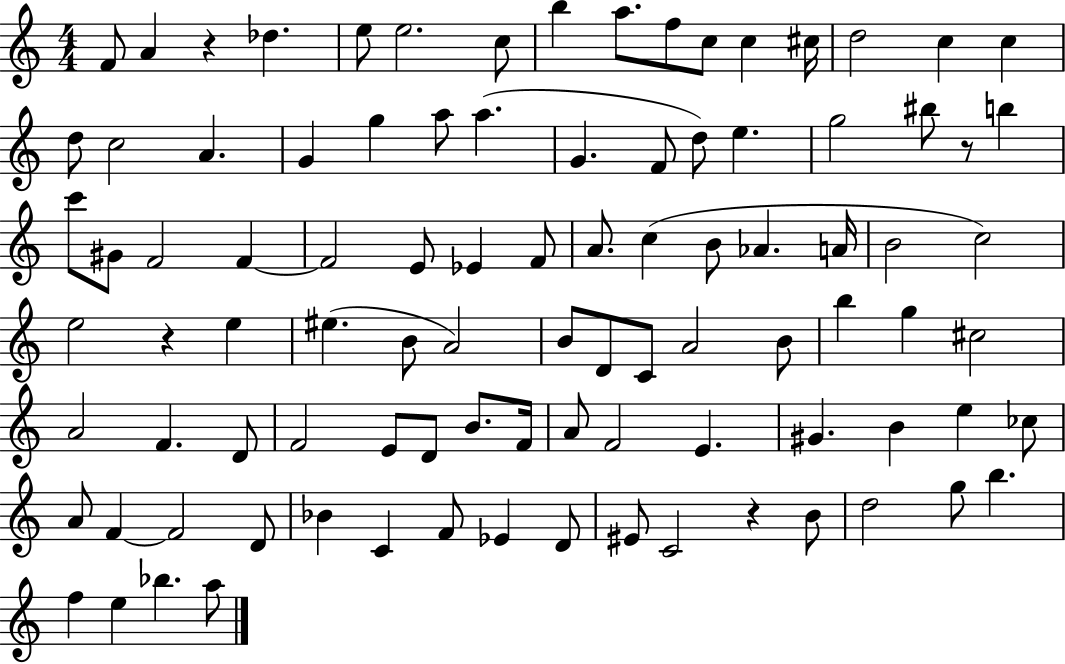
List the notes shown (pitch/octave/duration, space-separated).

F4/e A4/q R/q Db5/q. E5/e E5/h. C5/e B5/q A5/e. F5/e C5/e C5/q C#5/s D5/h C5/q C5/q D5/e C5/h A4/q. G4/q G5/q A5/e A5/q. G4/q. F4/e D5/e E5/q. G5/h B#5/e R/e B5/q C6/e G#4/e F4/h F4/q F4/h E4/e Eb4/q F4/e A4/e. C5/q B4/e Ab4/q. A4/s B4/h C5/h E5/h R/q E5/q E#5/q. B4/e A4/h B4/e D4/e C4/e A4/h B4/e B5/q G5/q C#5/h A4/h F4/q. D4/e F4/h E4/e D4/e B4/e. F4/s A4/e F4/h E4/q. G#4/q. B4/q E5/q Cb5/e A4/e F4/q F4/h D4/e Bb4/q C4/q F4/e Eb4/q D4/e E#4/e C4/h R/q B4/e D5/h G5/e B5/q. F5/q E5/q Bb5/q. A5/e